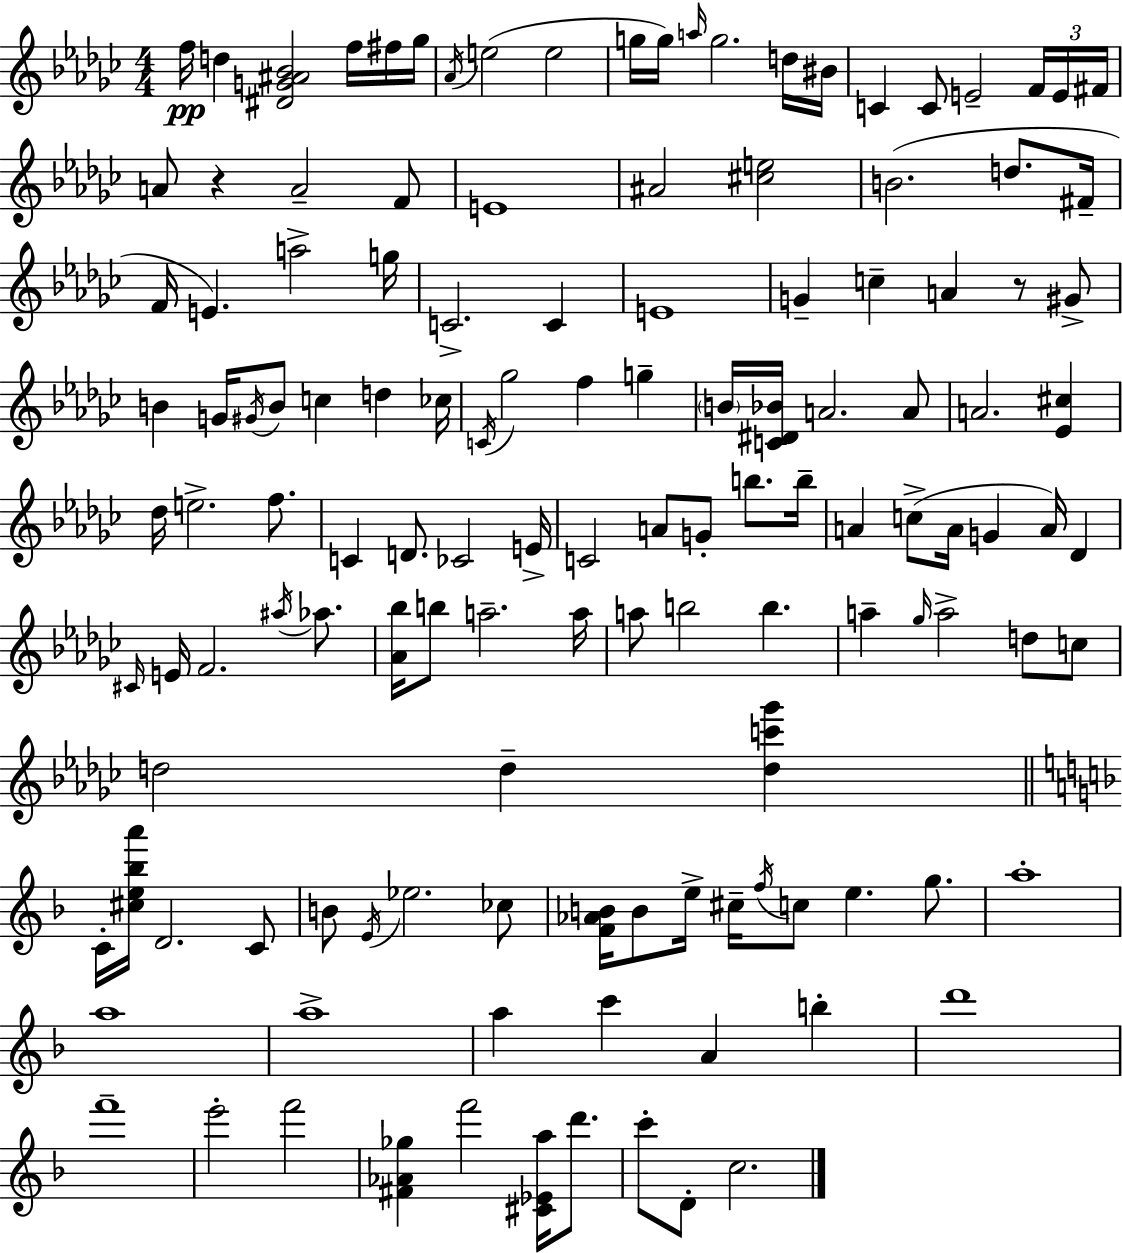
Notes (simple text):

F5/s D5/q [D#4,G4,A#4,Bb4]/h F5/s F#5/s Gb5/s {Ab4/s} E5/h E5/h G5/s G5/s {A5/s} G5/h. D5/s B#4/s C4/q C4/e E4/h 3(F4/s E4/s F#4/s) A4/e R/q A4/h F4/e E4/w A#4/h [C#5,E5]/h B4/h. D5/e. F#4/s F4/s E4/q. A5/h G5/s C4/h. C4/q E4/w G4/q C5/q A4/q R/e G#4/e B4/q G4/s {G#4/s} B4/e C5/q D5/q Cb5/s {C4/s} Gb5/h F5/q G5/q B4/s [C4,D#4,Bb4]/s A4/h. A4/e A4/h. [Eb4,C#5]/q Db5/s E5/h. F5/e. C4/q D4/e. Cb4/h E4/s C4/h A4/e G4/e B5/e. B5/s A4/q C5/e A4/s G4/q A4/s Db4/q {C#4/s} E4/s F4/h. {A#5/s} Ab5/e. [Ab4,Bb5]/s B5/e A5/h. A5/s A5/e B5/h B5/q. A5/q {Gb5/s} A5/h D5/e C5/e D5/h D5/q [D5,C6,Gb6]/q C4/s [C#5,E5,Bb5,A6]/s D4/h. C4/e B4/e {E4/s} Eb5/h. Cb5/e [F4,Ab4,B4]/s B4/e E5/s C#5/s {F5/s} C5/e E5/q. G5/e. A5/w A5/w A5/w A5/q C6/q A4/q B5/q D6/w F6/w E6/h F6/h [F#4,Ab4,Gb5]/q F6/h [C#4,Eb4,A5]/s D6/e. C6/e D4/e C5/h.